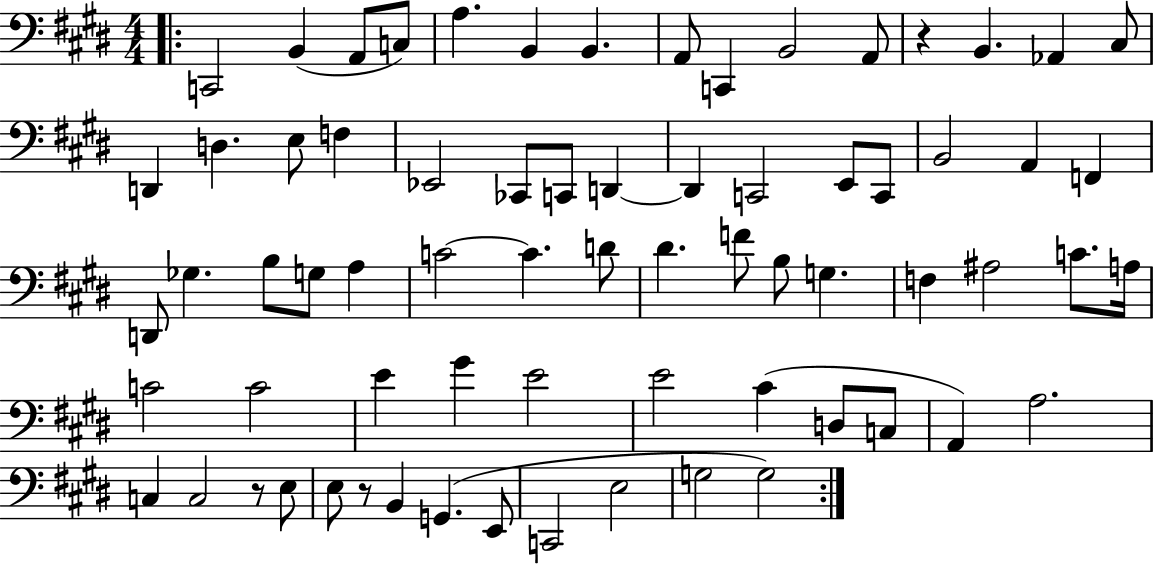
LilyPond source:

{
  \clef bass
  \numericTimeSignature
  \time 4/4
  \key e \major
  \repeat volta 2 { \bar ".|:" c,2 b,4( a,8 c8) | a4. b,4 b,4. | a,8 c,4 b,2 a,8 | r4 b,4. aes,4 cis8 | \break d,4 d4. e8 f4 | ees,2 ces,8 c,8 d,4~ | d,4 c,2 e,8 c,8 | b,2 a,4 f,4 | \break d,8 ges4. b8 g8 a4 | c'2~ c'4. d'8 | dis'4. f'8 b8 g4. | f4 ais2 c'8. a16 | \break c'2 c'2 | e'4 gis'4 e'2 | e'2 cis'4( d8 c8 | a,4) a2. | \break c4 c2 r8 e8 | e8 r8 b,4 g,4.( e,8 | c,2 e2 | g2 g2) | \break }
}